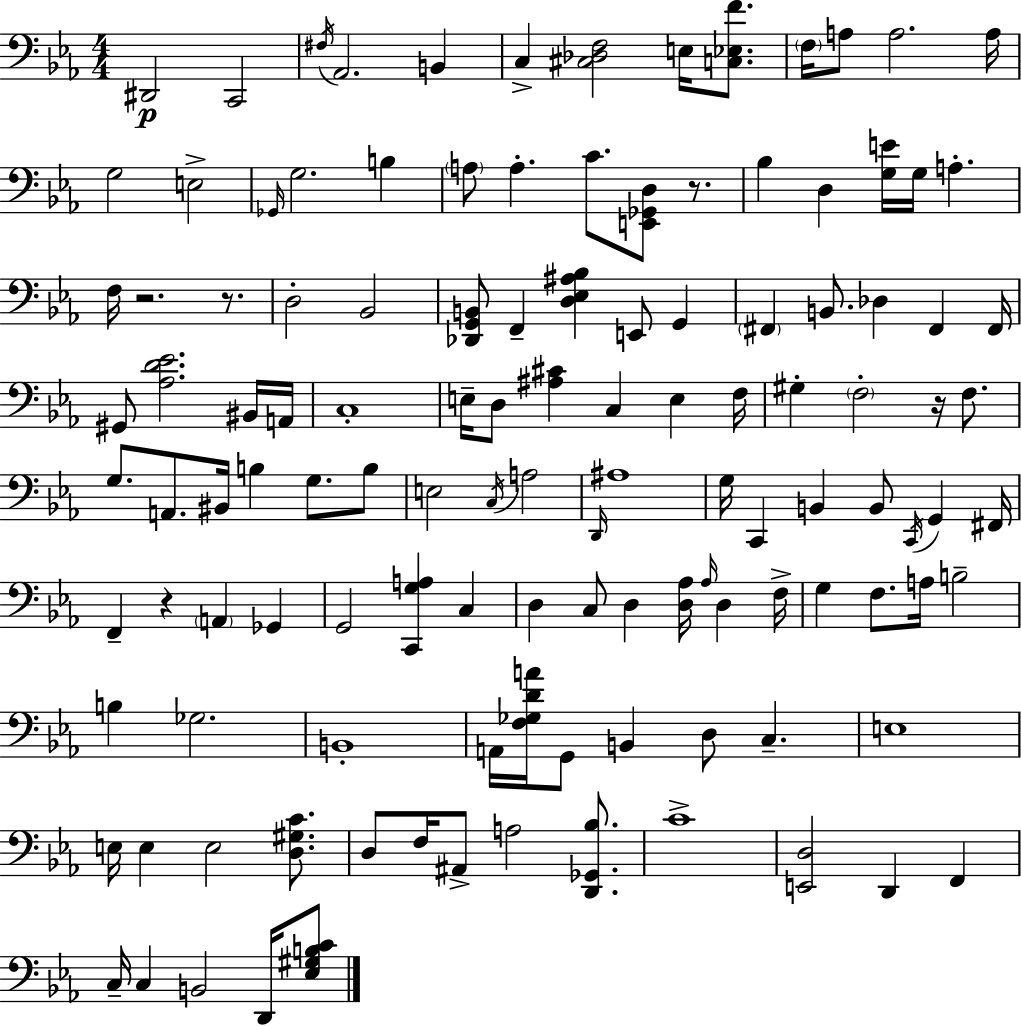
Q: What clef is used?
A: bass